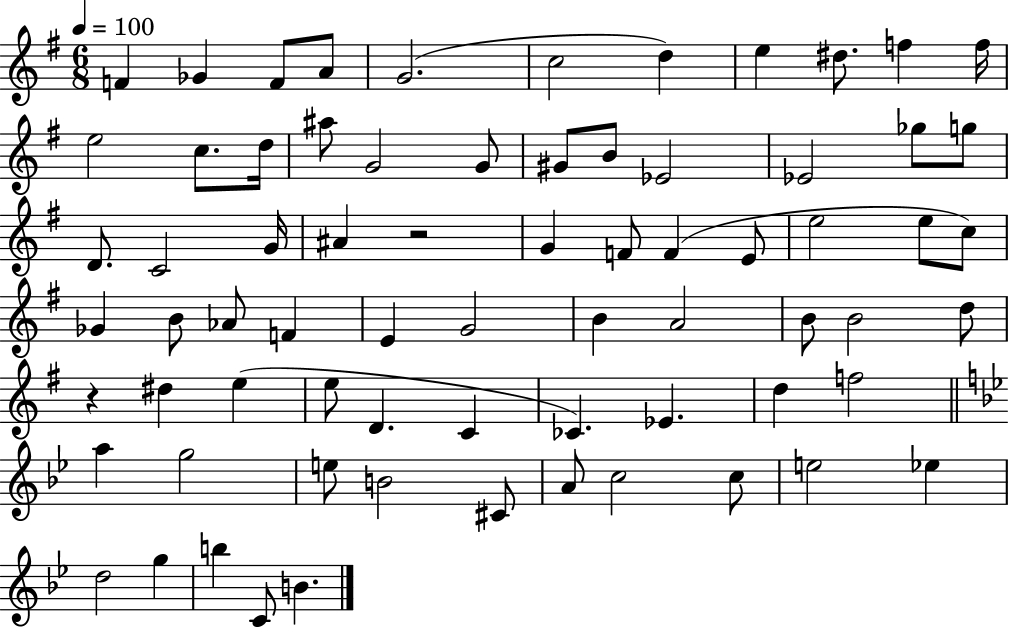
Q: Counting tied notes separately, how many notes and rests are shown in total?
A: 71